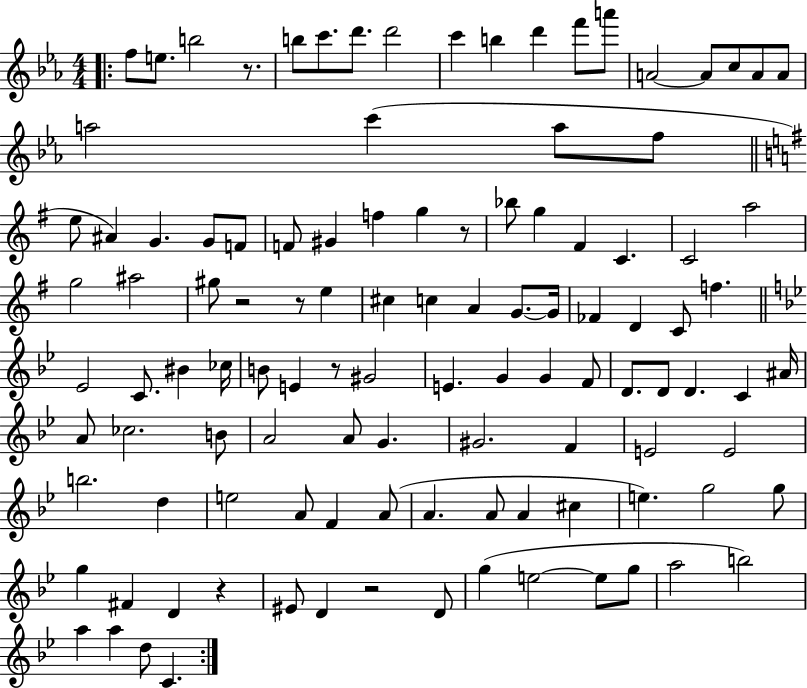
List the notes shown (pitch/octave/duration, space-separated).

F5/e E5/e. B5/h R/e. B5/e C6/e. D6/e. D6/h C6/q B5/q D6/q F6/e A6/e A4/h A4/e C5/e A4/e A4/e A5/h C6/q A5/e F5/e E5/e A#4/q G4/q. G4/e F4/e F4/e G#4/q F5/q G5/q R/e Bb5/e G5/q F#4/q C4/q. C4/h A5/h G5/h A#5/h G#5/e R/h R/e E5/q C#5/q C5/q A4/q G4/e. G4/s Fb4/q D4/q C4/e F5/q. Eb4/h C4/e. B#4/q Cb5/s B4/e E4/q R/e G#4/h E4/q. G4/q G4/q F4/e D4/e. D4/e D4/q. C4/q A#4/s A4/e Cb5/h. B4/e A4/h A4/e G4/q. G#4/h. F4/q E4/h E4/h B5/h. D5/q E5/h A4/e F4/q A4/e A4/q. A4/e A4/q C#5/q E5/q. G5/h G5/e G5/q F#4/q D4/q R/q E#4/e D4/q R/h D4/e G5/q E5/h E5/e G5/e A5/h B5/h A5/q A5/q D5/e C4/q.